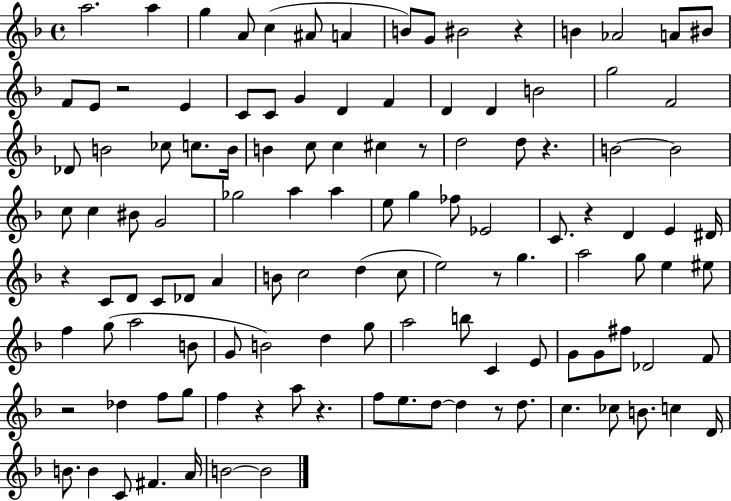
{
  \clef treble
  \time 4/4
  \defaultTimeSignature
  \key f \major
  a''2. a''4 | g''4 a'8 c''4( ais'8 a'4 | b'8) g'8 bis'2 r4 | b'4 aes'2 a'8 bis'8 | \break f'8 e'8 r2 e'4 | c'8 c'8 g'4 d'4 f'4 | d'4 d'4 b'2 | g''2 f'2 | \break des'8 b'2 ces''8 c''8. b'16 | b'4 c''8 c''4 cis''4 r8 | d''2 d''8 r4. | b'2~ b'2 | \break c''8 c''4 bis'8 g'2 | ges''2 a''4 a''4 | e''8 g''4 fes''8 ees'2 | c'8. r4 d'4 e'4 dis'16 | \break r4 c'8 d'8 c'8 des'8 a'4 | b'8 c''2 d''4( c''8 | e''2) r8 g''4. | a''2 g''8 e''4 eis''8 | \break f''4 g''8( a''2 b'8 | g'8 b'2) d''4 g''8 | a''2 b''8 c'4 e'8 | g'8 g'8 fis''8 des'2 f'8 | \break r2 des''4 f''8 g''8 | f''4 r4 a''8 r4. | f''8 e''8. d''8~ d''4 r8 d''8. | c''4. ces''8 b'8. c''4 d'16 | \break b'8. b'4 c'8 fis'4. a'16 | b'2~ b'2 | \bar "|."
}